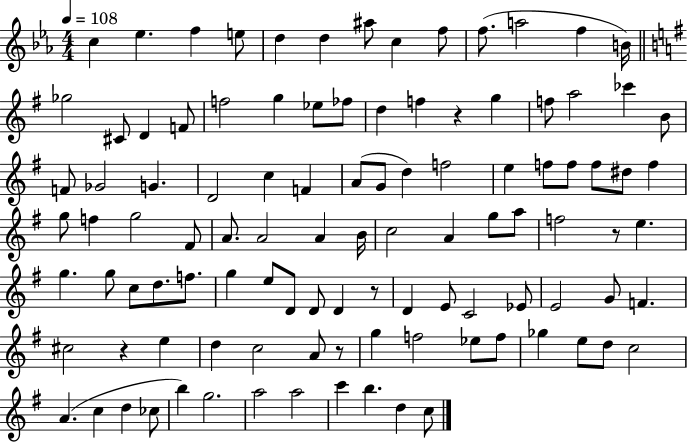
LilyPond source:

{
  \clef treble
  \numericTimeSignature
  \time 4/4
  \key ees \major
  \tempo 4 = 108
  c''4 ees''4. f''4 e''8 | d''4 d''4 ais''8 c''4 f''8 | f''8.( a''2 f''4 b'16) | \bar "||" \break \key g \major ges''2 cis'8 d'4 f'8 | f''2 g''4 ees''8 fes''8 | d''4 f''4 r4 g''4 | f''8 a''2 ces'''4 b'8 | \break f'8 ges'2 g'4. | d'2 c''4 f'4 | a'8( g'8 d''4) f''2 | e''4 f''8 f''8 f''8 dis''8 f''4 | \break g''8 f''4 g''2 fis'8 | a'8. a'2 a'4 b'16 | c''2 a'4 g''8 a''8 | f''2 r8 e''4. | \break g''4. g''8 c''8 d''8. f''8. | g''4 e''8 d'8 d'8 d'4 r8 | d'4 e'8 c'2 ees'8 | e'2 g'8 f'4. | \break cis''2 r4 e''4 | d''4 c''2 a'8 r8 | g''4 f''2 ees''8 f''8 | ges''4 e''8 d''8 c''2 | \break a'4.( c''4 d''4 ces''8 | b''4) g''2. | a''2 a''2 | c'''4 b''4. d''4 c''8 | \break \bar "|."
}